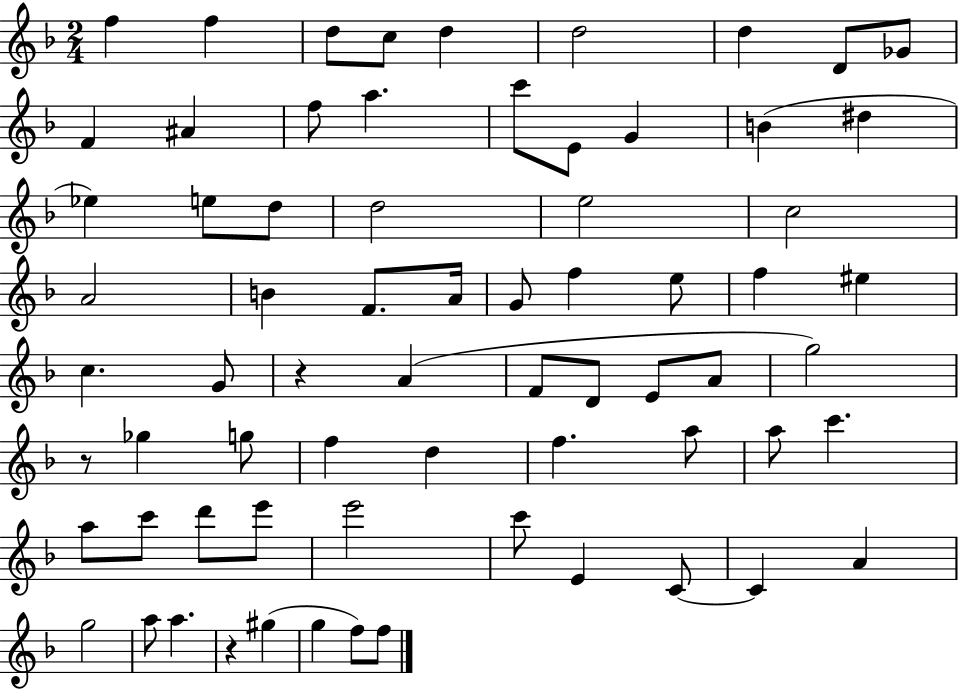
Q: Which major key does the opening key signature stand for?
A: F major